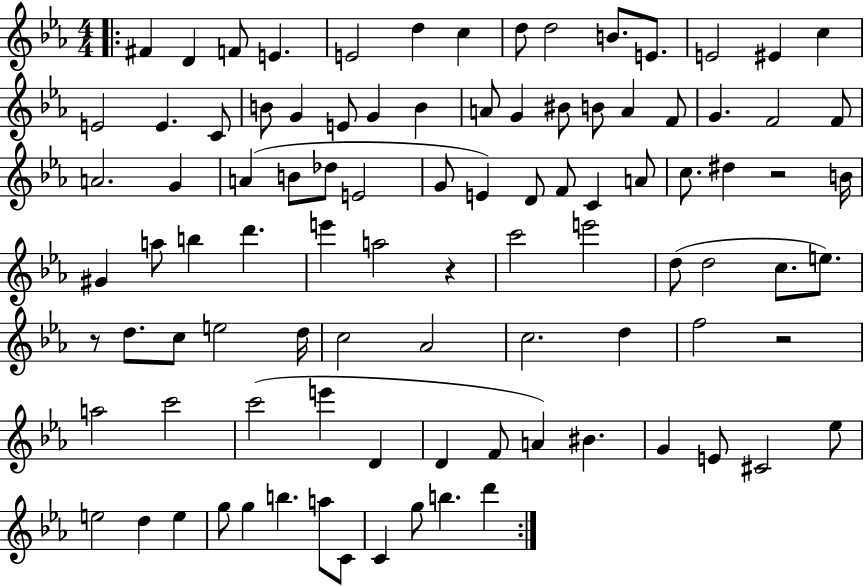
X:1
T:
M:4/4
L:1/8
K:Eb
|: ^F2 D2 =F =E3 | =E4 d2 c2 | d d4 =B3/2 =E3/2 | =E4 ^E2 c2 |
=E4 =E3 C | =B G2 =E G2 =B2 | =A G2 ^B =B =A2 F | G3 F4 F |
=A6 G2 | (=A2 =B _d =E4 | G =E2) D F C2 =A | c3/2 ^d2 z4 =B/2 |
^G2 =a =b2 d'3 | =e'2 =a4 z2 | c'4 =e'4 | (d d4 c3/2 =e3/2) |
z d3/2 c =e4 d/2 | c4 A4 | c6 d2 | f4 z4 |
=a4 c'4 | (c'4 =e'2 D2 | D2 F =A2) ^B3 | G2 =E ^C4 _e |
=e4 d2 =e2 | g g2 =b3 =a C | C2 g =b3 d'2 :|